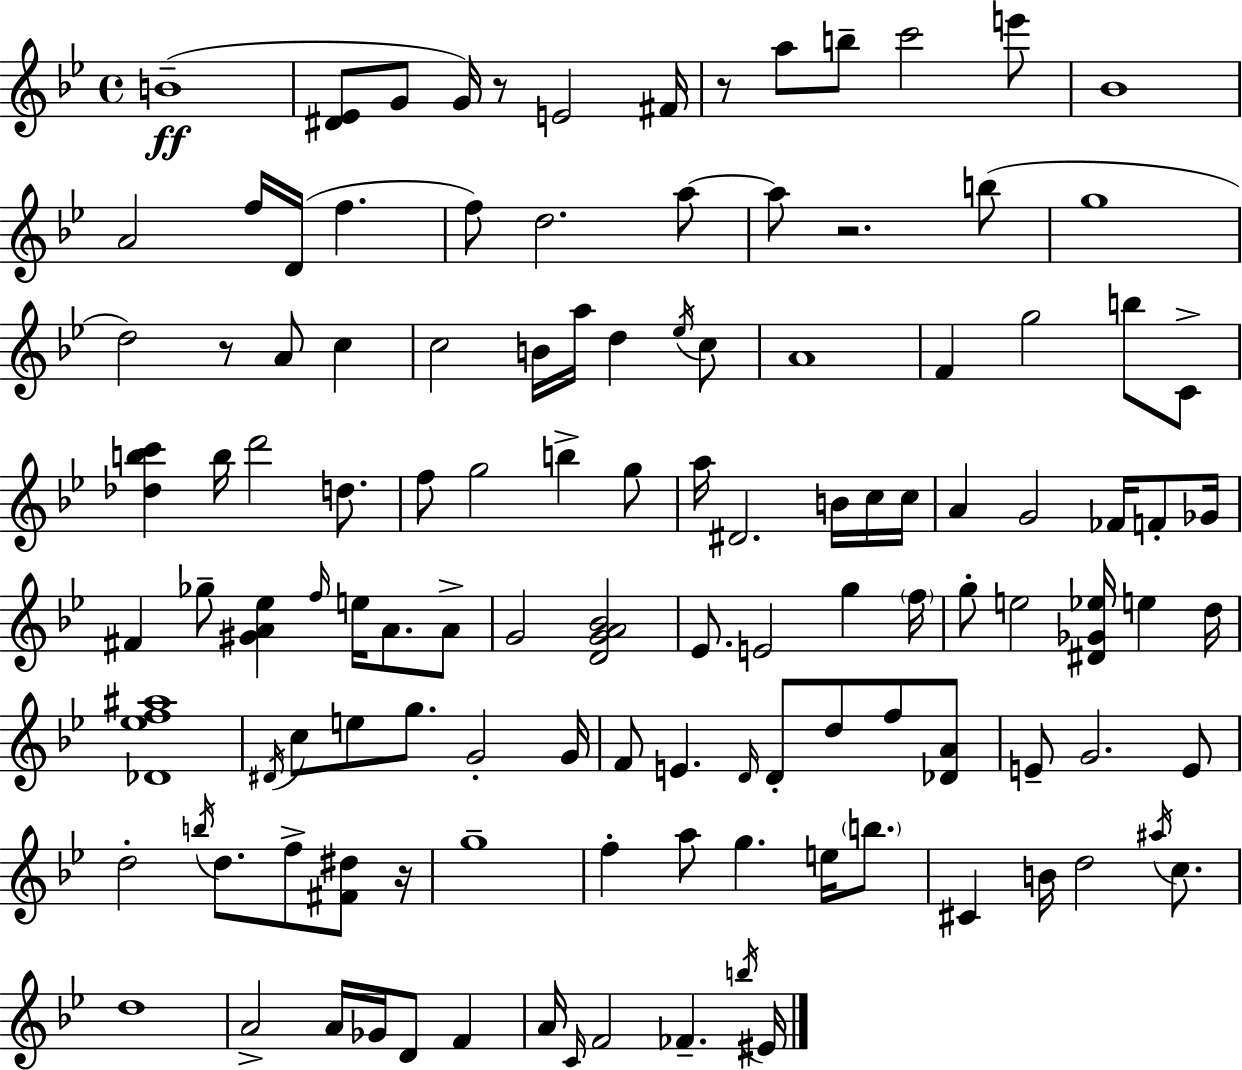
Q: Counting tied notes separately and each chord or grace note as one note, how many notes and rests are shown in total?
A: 121